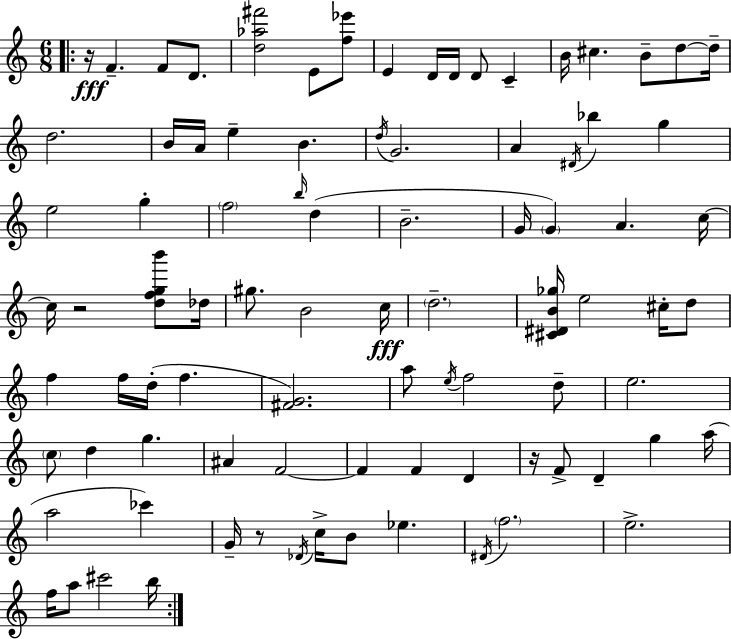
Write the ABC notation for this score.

X:1
T:
M:6/8
L:1/8
K:C
|: !fff!z/2 !tenuto!F3 F D3/2 | [d_a^f']4 E [=f_e'] | E2 D/2 D/2 D !tenuto!C2 | B/2 ^c3 !tenuto!B d- !tenuto!d/2 |
d6 | B/2 A/2 !tenuto!e2 B3 | {/d/2} G6 | A2 {/^D/2} _b2 g2 |
e4 .g2 | f4 {b/2} (d2 | !tenuto!B6 | G/2 G2) A3 c/2- |
c/2 z4 [dfgb'] _d/2 | ^g3/2 B4 !fff!c/2 | !tenuto!d6 | [^C^DB_g]/2 e4 .^c/2 =d |
f2 f/2 (.d/2 f3 | [^FG]6) | a {/e/2} f4 !tenuto!d | e6 |
c d2 g3 | ^A2 F4- | F2 F2 D2 | z/2 !accent!F !tenuto!D2 g2 (a/2 |
a4 _c'2) | !tenuto!G/2 z {/_D/2} !accent!c/2 B _e3 | {/^D/2} f6 | !accent!e6 |
f/2 a ^c'4 b/2 :|